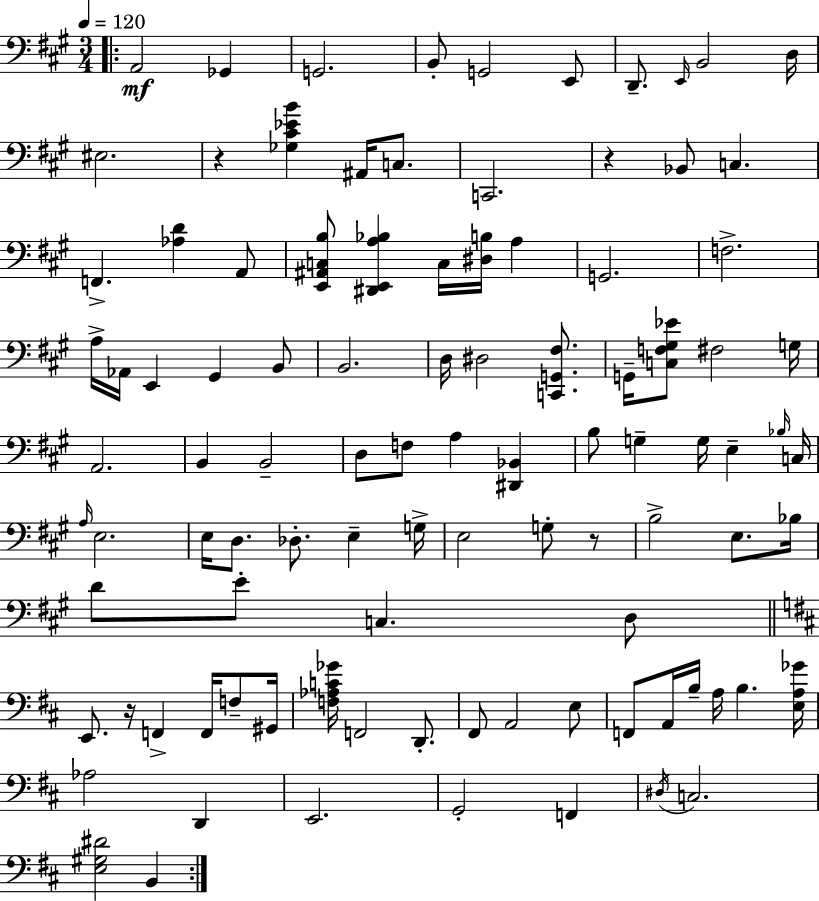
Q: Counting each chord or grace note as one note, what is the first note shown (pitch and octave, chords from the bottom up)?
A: A2